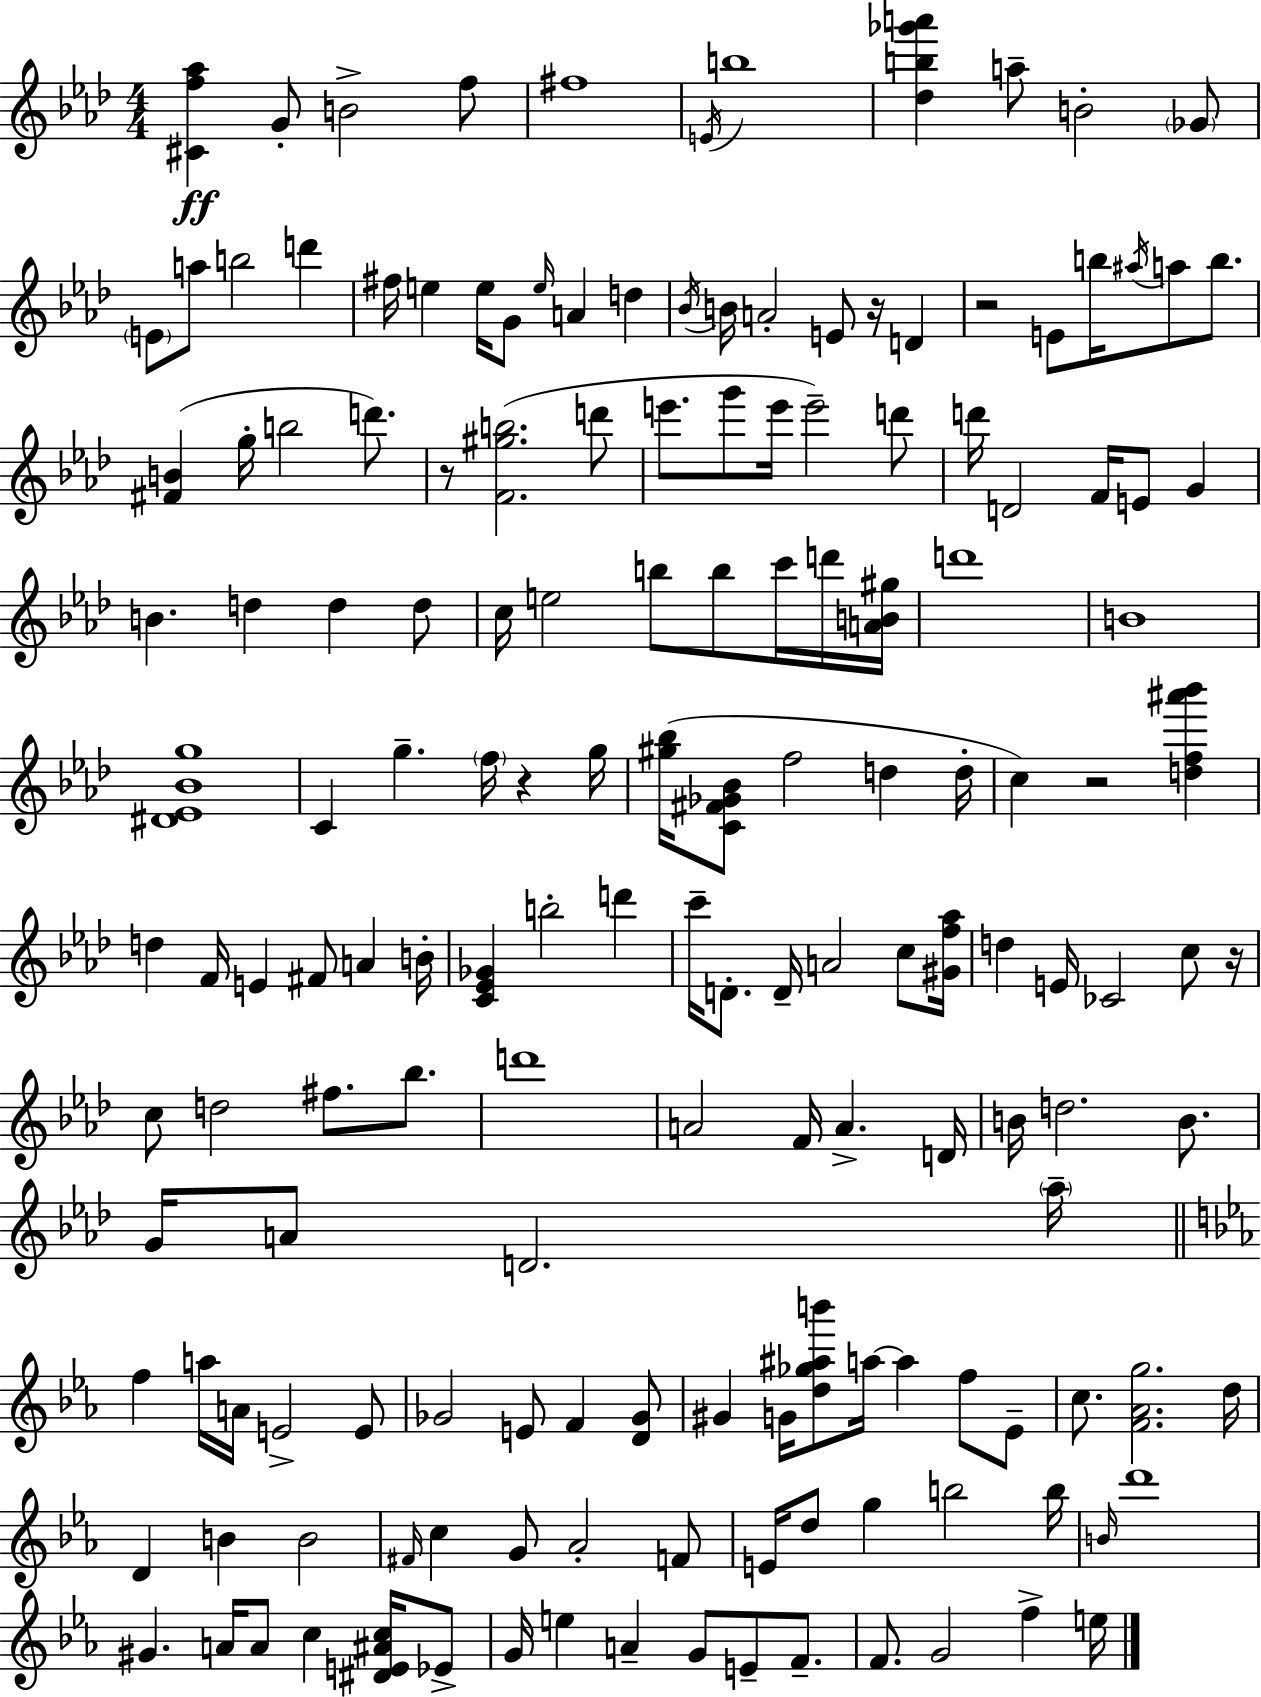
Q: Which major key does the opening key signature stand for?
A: Ab major